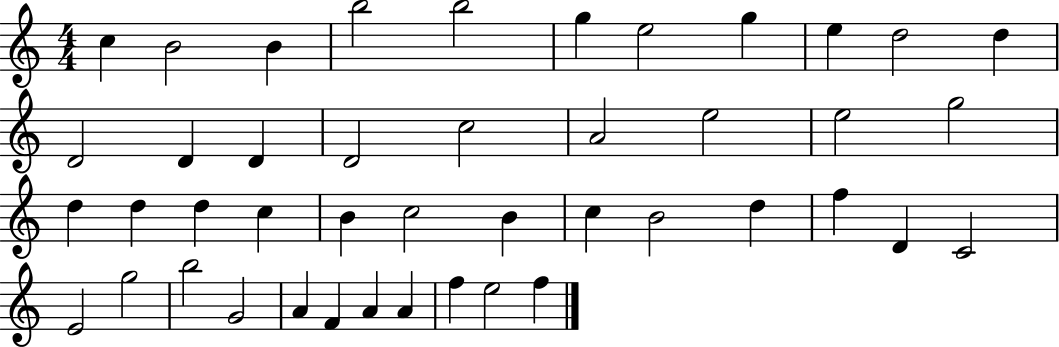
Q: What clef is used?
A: treble